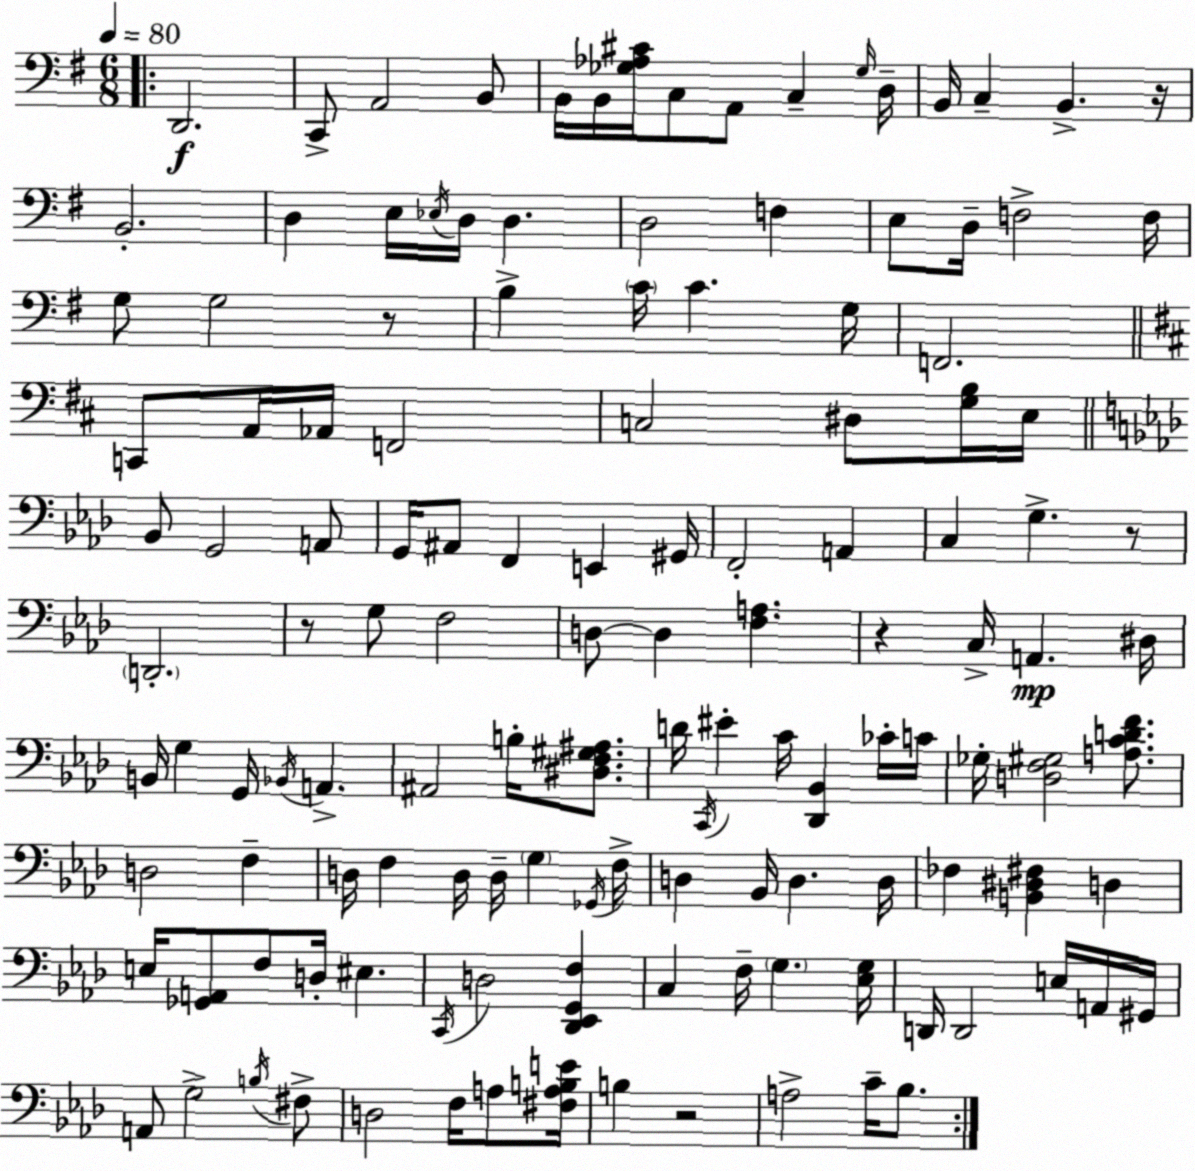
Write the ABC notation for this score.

X:1
T:
M:6/8
L:1/8
Q:1/4=80
K:G clef=bass
|: !f!D,,6 | !accent!C,, A,,4 B,, | B,,/2 B,,/2 [_G,_A,^C]/2 =C, =A,, !tenuto!=C,2 {_G,/2} !tenuto!D,/2 | B,,/2 !tenuto!C,2 !accent!B,,3 z/2 |
.B,,6 | D,2 E,/2 {/_E,/2} D,/2 D,3 | D,4 =F,2 | E, !tenuto!D,/2 !accent!=F,4 =F,/2 |
G, G,4 z | !accent!B,2 C/2 C3 G,/2 | =F,,6 ||
K:Bm clef=bass
=C,, A,,/2 _A,,/2 =F,,4 | =C,4 ^D, [G,B,]/2 E,/2 ||
K:Fm clef=bass
B,, G,,4 =A,, | G,,/2 ^A,, F,,2 =E,,2 ^G,,/2 | .F,,4 =A,,2 | C,2 !accent!G,3 z |
.=D,,6 | z G, F,4 | =D,- =D,2 [F,=A,]3 | z2 !accent!C,/2 !mp!=A,,3 ^D,/2 |
=B,,/2 G,2 G,,/2 {/_B,,/2} !accent!=A,,3 | ^A,,4 .=B,/2 [^D,F,^G,^A,]3/2 | =D/2 {/C,,/2} .^E2 C/2 [_D,,B,,]2 ._C/2 =C/2 | ._G,/2 [=D,F,^G,]4 [=A,C=DF]3/2 |
=D,4 !tenuto!F,2 | =D,/2 F,2 =D,/2 !tenuto!=D,/2 G,2 {/_G,,/2} !accent!F,/2 | =D,2 B,,/2 =D,3 =D,/2 | _F,2 [=B,,^D,^F,]2 =D,2 |
=E,/2 [_G,,=A,,] F, .=D,/2 ^E,3 | {/C,,/2} =D,4 [_D,,E,,G,,F,]2 | C,2 !tenuto!F,/2 G,3 [E,G,]/2 | =D,,/2 =D,,4 =E,/2 =A,,/2 ^G,,/2 |
=A,, !accent!G,4 {/=B,/2} !accent!^F, | =D,4 F,/2 =A, [^F,=A,=B,=E]/2 | =B,2 z4 | !accent!=A,4 !tenuto!C/2 B,3/2 :|